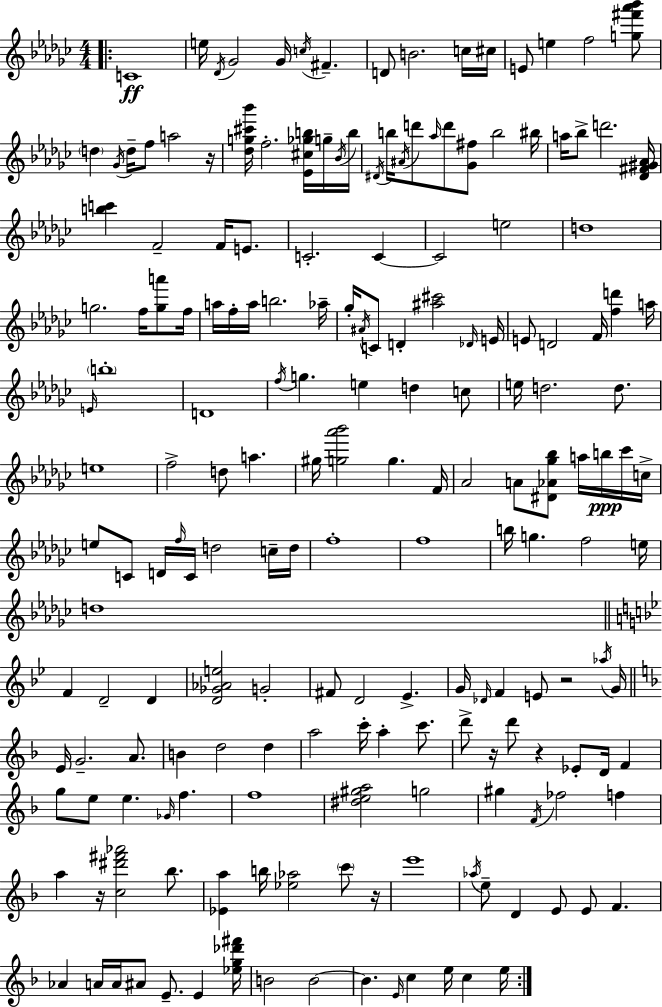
C4/w E5/s {Db4/s} Gb4/h Gb4/s {C5/s} F#4/q. D4/e B4/h. C5/s C#5/s E4/e E5/q F5/h [G5,F#6,Ab6,Bb6]/e D5/q {Gb4/s} D5/s F5/e A5/h R/s [Db5,G5,C#6,Bb6]/s F5/h. [Eb4,C#5,Gb5,B5]/s G5/s {Bb4/s} B5/s {D#4/s} B5/s {A#4/s} D6/e {Ab5/s} D6/e [Gb4,F#5]/e B5/h B#5/s A5/s Bb5/e D6/h. [Db4,F#4,G#4,Ab4]/s [B5,C6]/q F4/h F4/s E4/e. C4/h. C4/q C4/h E5/h D5/w G5/h. F5/s [G5,A6]/e F5/s A5/s F5/s A5/s B5/h. Ab5/s Gb5/s {A#4/s} C4/e D4/q [A#5,C#6]/h {Db4/s} E4/s E4/e D4/h F4/s [F5,D6]/q A5/s {E4/s} B5/w D4/w {F5/s} G5/q. E5/q D5/q C5/e E5/s D5/h. D5/e. E5/w F5/h D5/e A5/q. G#5/s [G5,Ab6,Bb6]/h G5/q. F4/s Ab4/h A4/e [D#4,Ab4,Gb5,Bb5]/e A5/s B5/s Cb6/s C5/s E5/e C4/e D4/s {F5/s} C4/s D5/h C5/s D5/s F5/w F5/w B5/s G5/q. F5/h E5/s D5/w F4/q D4/h D4/q [D4,Gb4,Ab4,E5]/h G4/h F#4/e D4/h Eb4/q. G4/s {Db4/s} F4/q E4/e R/h {Ab5/s} G4/s E4/s G4/h. A4/e. B4/q D5/h D5/q A5/h C6/s A5/q C6/e. D6/e R/s D6/e R/q Eb4/e D4/s F4/q G5/e E5/e E5/q. {Gb4/s} F5/q. F5/w [D#5,E5,G#5,A5]/h G5/h G#5/q {F4/s} Fb5/h F5/q A5/q R/s [C5,D#6,F#6,Ab6]/h Bb5/e. [Eb4,A5]/q B5/s [Eb5,Ab5]/h C6/e R/s E6/w {Ab5/s} E5/e D4/q E4/e E4/e F4/q. Ab4/q A4/s A4/s A#4/e E4/e. E4/q [Eb5,G5,Db6,F#6]/s B4/h B4/h B4/q. {E4/s} C5/q E5/s C5/q E5/s